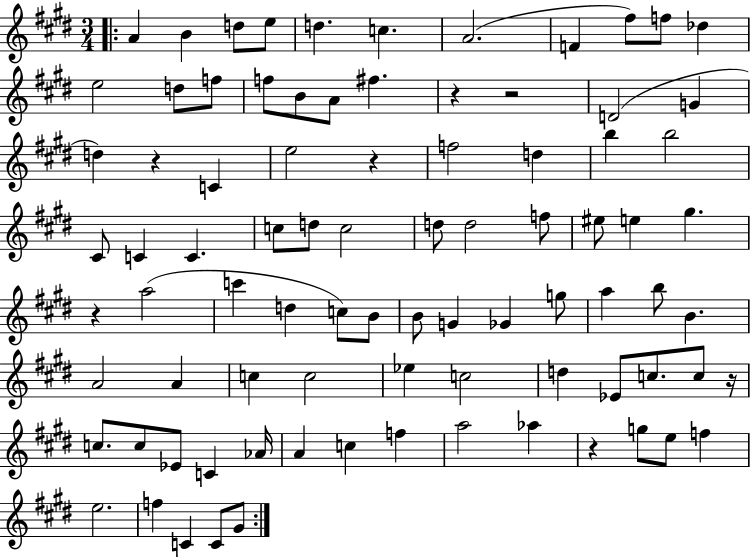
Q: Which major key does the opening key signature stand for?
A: E major